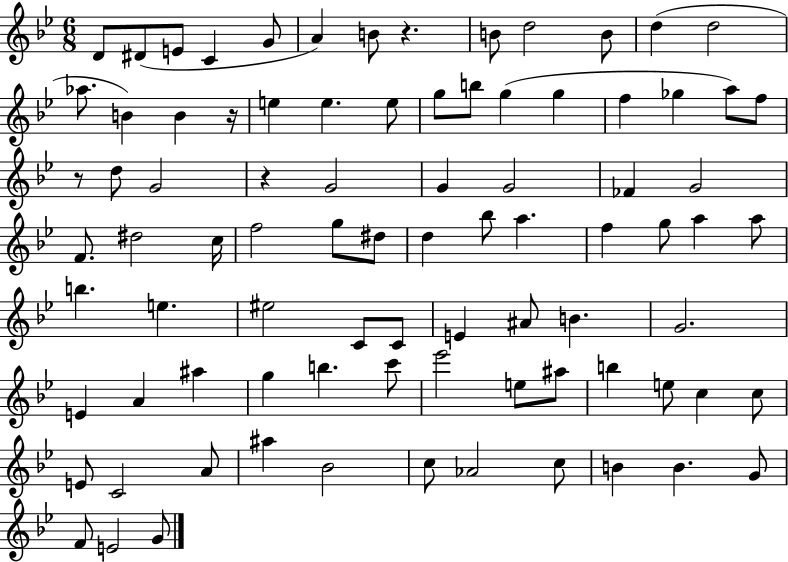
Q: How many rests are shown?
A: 4